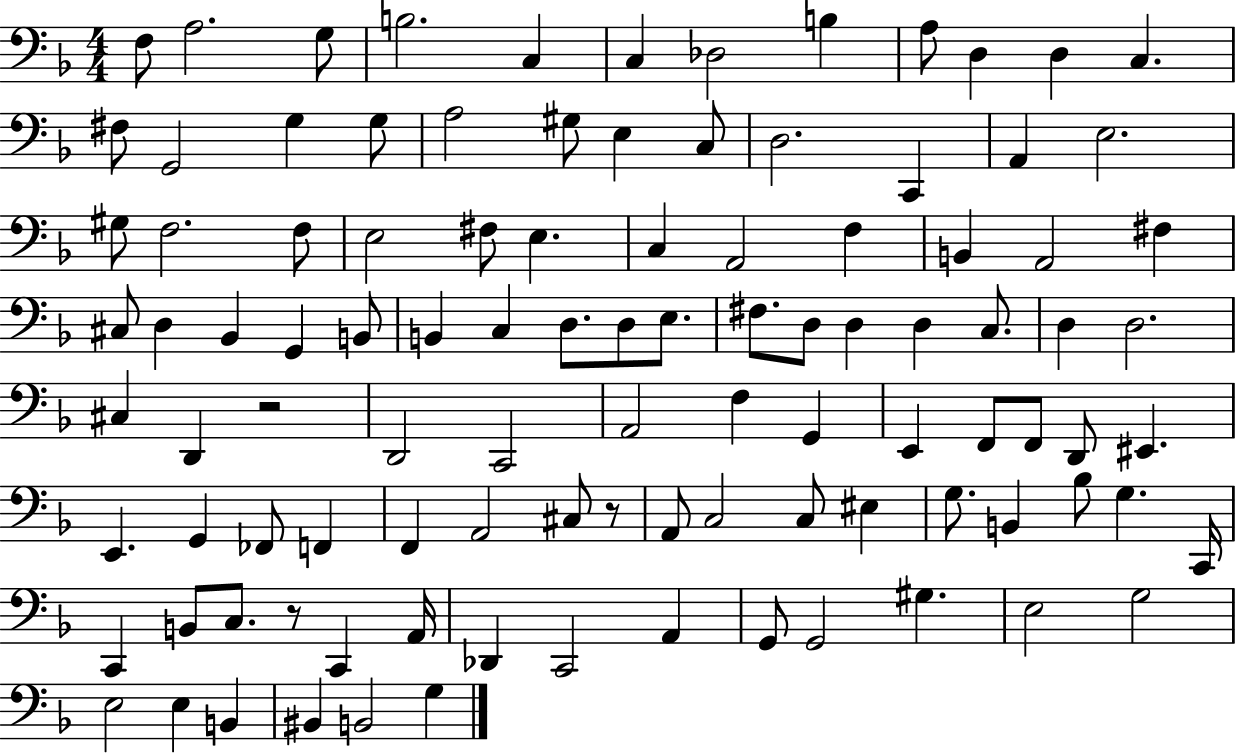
F3/e A3/h. G3/e B3/h. C3/q C3/q Db3/h B3/q A3/e D3/q D3/q C3/q. F#3/e G2/h G3/q G3/e A3/h G#3/e E3/q C3/e D3/h. C2/q A2/q E3/h. G#3/e F3/h. F3/e E3/h F#3/e E3/q. C3/q A2/h F3/q B2/q A2/h F#3/q C#3/e D3/q Bb2/q G2/q B2/e B2/q C3/q D3/e. D3/e E3/e. F#3/e. D3/e D3/q D3/q C3/e. D3/q D3/h. C#3/q D2/q R/h D2/h C2/h A2/h F3/q G2/q E2/q F2/e F2/e D2/e E#2/q. E2/q. G2/q Fb2/e F2/q F2/q A2/h C#3/e R/e A2/e C3/h C3/e E#3/q G3/e. B2/q Bb3/e G3/q. C2/s C2/q B2/e C3/e. R/e C2/q A2/s Db2/q C2/h A2/q G2/e G2/h G#3/q. E3/h G3/h E3/h E3/q B2/q B#2/q B2/h G3/q